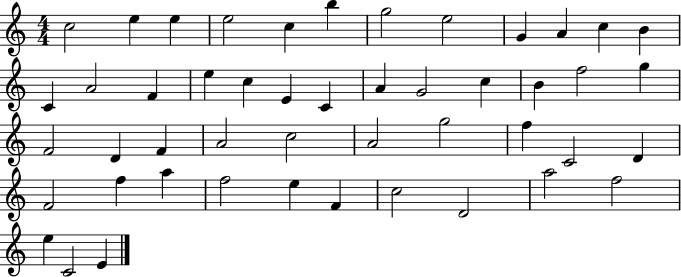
C5/h E5/q E5/q E5/h C5/q B5/q G5/h E5/h G4/q A4/q C5/q B4/q C4/q A4/h F4/q E5/q C5/q E4/q C4/q A4/q G4/h C5/q B4/q F5/h G5/q F4/h D4/q F4/q A4/h C5/h A4/h G5/h F5/q C4/h D4/q F4/h F5/q A5/q F5/h E5/q F4/q C5/h D4/h A5/h F5/h E5/q C4/h E4/q